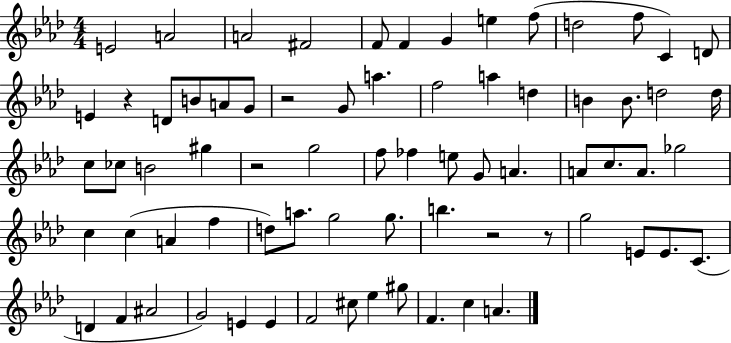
X:1
T:
M:4/4
L:1/8
K:Ab
=E4 =A4 | =A4 ^F4 | F F2 G2 =e2 (f | =d4 f C2) =D |
=E2 z2 =D =B =A G | z4 G =a3 | f4 =a2 =d2 | =B2 =B3/2 =d4 =d/2 |
c _c =B4 ^g2 | z4 g4 | f _f2 =e G =A3 | =A c3/2 =A3/2 _g4 |
c2 (c2 =A2 f2 | =d) =a3/2 g4 g3/2 | =b3 z4 z | g4 =E =E3/2 (C3/2 |
=D2 F2 ^A4 | G4) =E2 =E2 | F4 ^c e2 ^g | F3 c2 =A3 |]